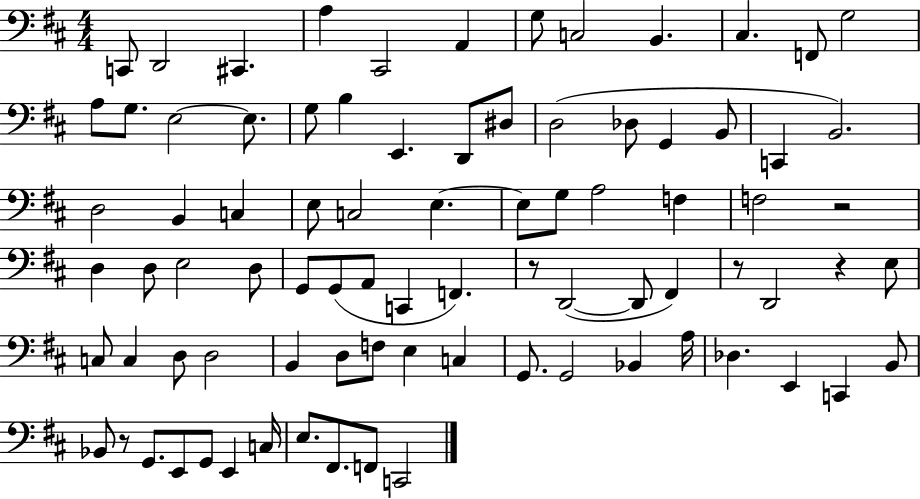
X:1
T:
M:4/4
L:1/8
K:D clef=bass
=C,, D,,4 ^C,,3 | A,2 C,,4 A,,2 | G, =C,4 B,,3 | C,3 =F,, G,4 |
A, G,3/2 E,4- E,3/2 | G, B,2 E,,3 D,, ^D, | (D,4 _D, G,,2 B,, | =C,,2 B,,6) |
D,4 B,,2 =C,2 | E, =C,4 E,3- | E, G, A,4 =F,2 | =F,4 z4 |
D,2 D, E,4 D, | G,, (G,, A,, =C,,2 =F,,3) | z (D,,4- D,, F,,2) | z D,,4 z2 E, |
=C, =C,2 D, D,4 | B,,2 D, =F, E,2 =C,2 | G,,3/2 G,,4 _B,,2 A,/2 | _D,3 E,,2 =C,,2 B,, |
_B,, z G,,3/2 E,, G,, E,,2 =C,/2 | E,3/2 F,,3/2 =F,, =C,,4 |]